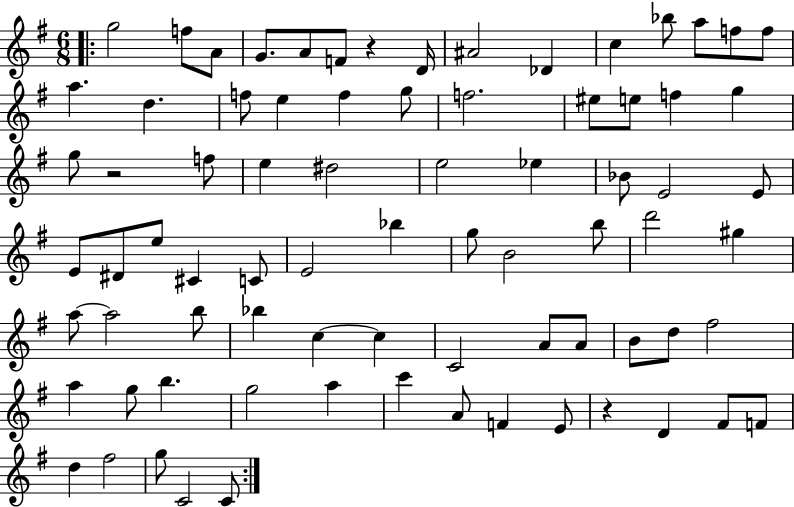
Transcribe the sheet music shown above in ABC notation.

X:1
T:
M:6/8
L:1/8
K:G
|: g4 =f A | G3/2 A =F z2 D/2 | ^A4 _D2 | c2 _b a =f =f |
a3 d3 | =f e2 =f2 g | =f6 | ^e =e =f2 g2 |
g z4 =f | e2 ^d4 | e4 _e2 | _B E4 E |
E ^D e ^C2 =C | E4 _b2 | g B4 b | d'4 ^g2 |
a- a4 b | _b2 c2- c2 | C4 A A | B d f4 |
a2 g b3 | g4 a2 | c'2 A =F2 E | z2 D2 F =F |
d2 f4 | g C4 C :|